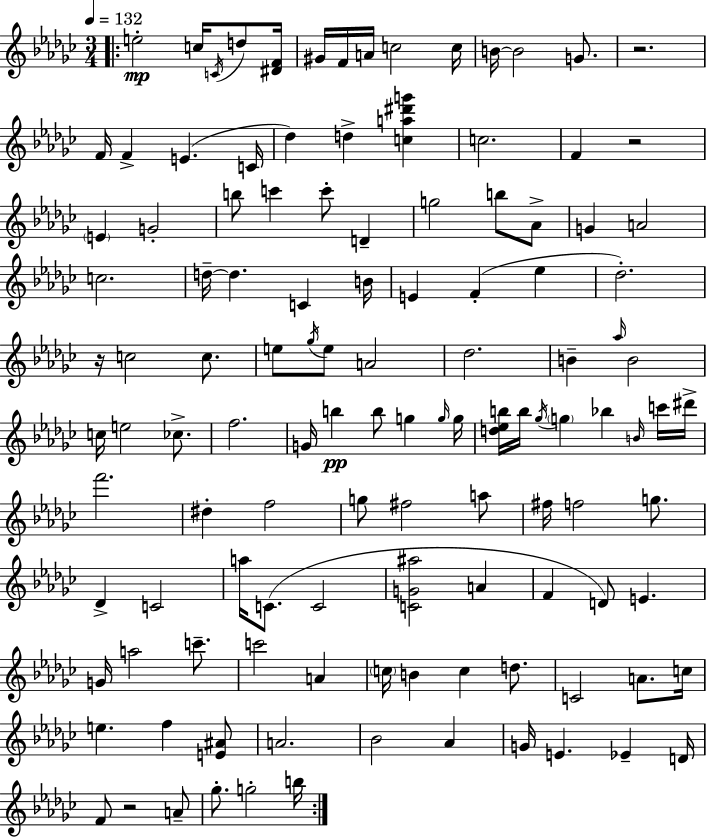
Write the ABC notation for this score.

X:1
T:
M:3/4
L:1/8
Q:1/4=132
K:Ebm
|: !mp!.=e4 =c/2 {/=C/2} =d [^DF]/2 | ^G/2 F/2 =A/2 =c4 =c/2 | =B/2- =B4 =G3/2 | z6 |
F/2 !accent!F2 (=E3 =C/2 | d2) !accent!=d2 [=c=a^d'=g']2 | =c6 | F2 z4 |
=E2 .=G4 | =b =c'2 .=c' !tenuto!=D2 | =g4 =b !accent!A | =G2 =A4 |
=c6 | !tenuto!=d/2- =d3 =C2 =B/2 | =E2 (.F2 _e2 | .d6) |
z/2 =c4 =c3/2 | =e {/g/2} =e =A4 | d6 | !tenuto!=B2 {a/2} =B4 |
=c/2 =e4 !accent!_c3/2 | f6 | =G/2 !pp!=b2 =b =g2 {=g/2} =g/2 | [=de=b]/2 =b/2 {/g/2} =g2 _b2 {=B/2} =c'/2 !accent!^d'/2 |
f'6 | .^d2 f4 | =g ^f4 =a | ^f/2 =f4 =g3/2 |
!accent!D2 =C4 | =a/2 (=C3/2 =C4 | [=C=G^a]4 =A2 | F2 =D) =E3 |
=G/2 =a4 !tenuto!=c'3/2 | =c'4 =A2 | =c/2 =B2 =c2 =d3/2 | =C4 =A3/2 =c/2 |
=e3 f2 [=E^A] | =A6 | B4 A2 | =G/2 =E3 !tenuto!_E2 =D/2 |
F z4 !tenuto!=A | .g3/2 .=g4 =b/2 :|